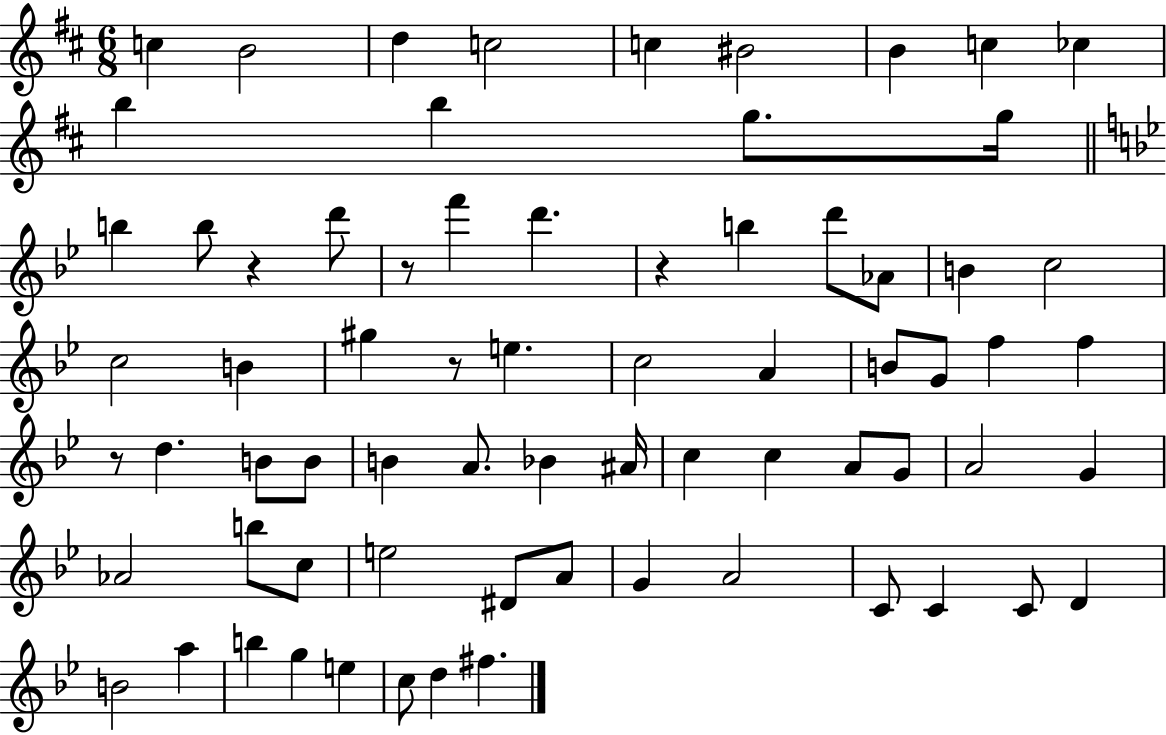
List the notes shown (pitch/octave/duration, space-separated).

C5/q B4/h D5/q C5/h C5/q B#4/h B4/q C5/q Cb5/q B5/q B5/q G5/e. G5/s B5/q B5/e R/q D6/e R/e F6/q D6/q. R/q B5/q D6/e Ab4/e B4/q C5/h C5/h B4/q G#5/q R/e E5/q. C5/h A4/q B4/e G4/e F5/q F5/q R/e D5/q. B4/e B4/e B4/q A4/e. Bb4/q A#4/s C5/q C5/q A4/e G4/e A4/h G4/q Ab4/h B5/e C5/e E5/h D#4/e A4/e G4/q A4/h C4/e C4/q C4/e D4/q B4/h A5/q B5/q G5/q E5/q C5/e D5/q F#5/q.